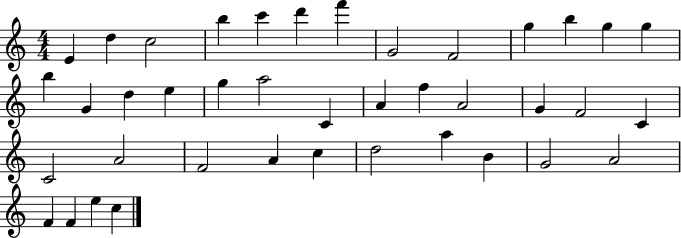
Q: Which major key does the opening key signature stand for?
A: C major